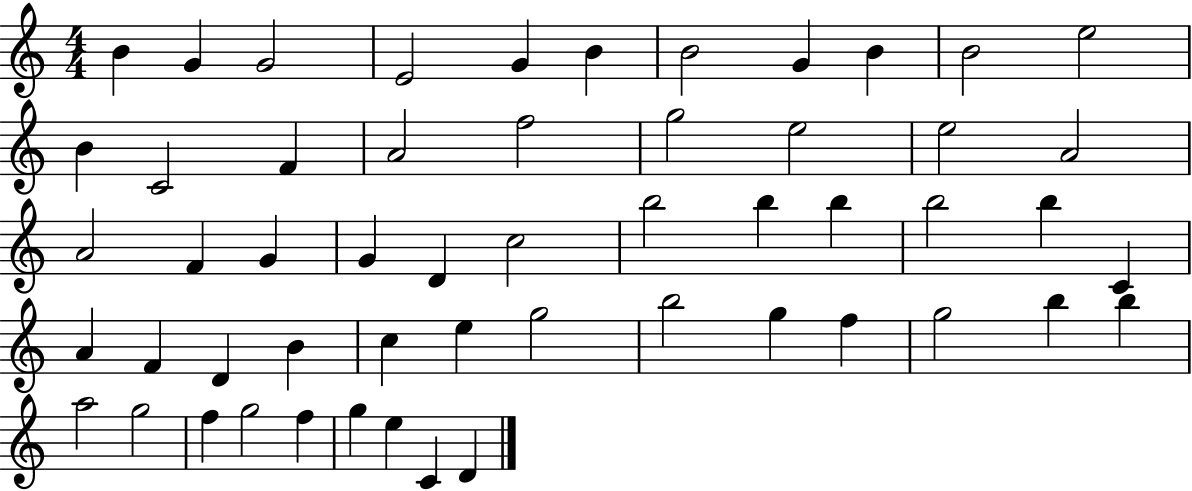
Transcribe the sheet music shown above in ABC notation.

X:1
T:
M:4/4
L:1/8
K:C
B2 G2 G4 | E4 G2 B2 | B4 G2 B2 | B4 e4 |
B2 C4 F2 | A4 f4 | g4 e4 | e4 A4 |
A4 F2 G2 | G2 D2 c4 | b4 b2 b2 | b4 b2 C2 |
A2 F2 D2 B2 | c2 e2 g4 | b4 g2 f2 | g4 b2 b2 |
a4 g4 | f2 g4 f2 | g2 e2 C2 D2 |]